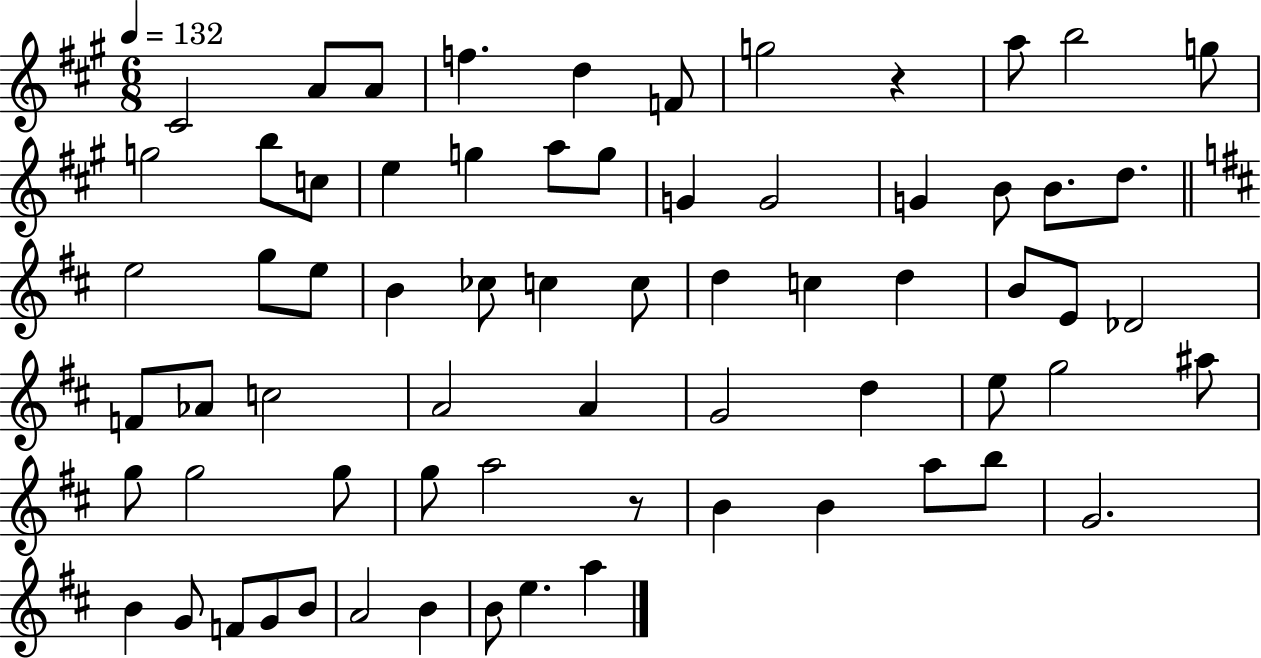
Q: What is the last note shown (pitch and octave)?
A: A5